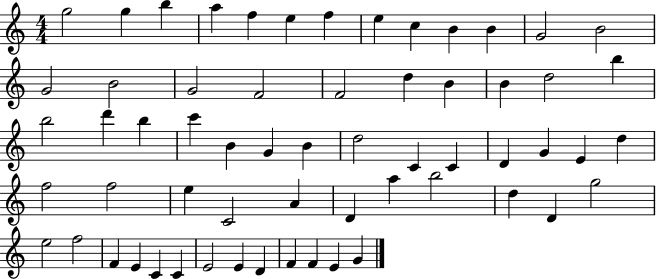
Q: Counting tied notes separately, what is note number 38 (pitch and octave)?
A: F5